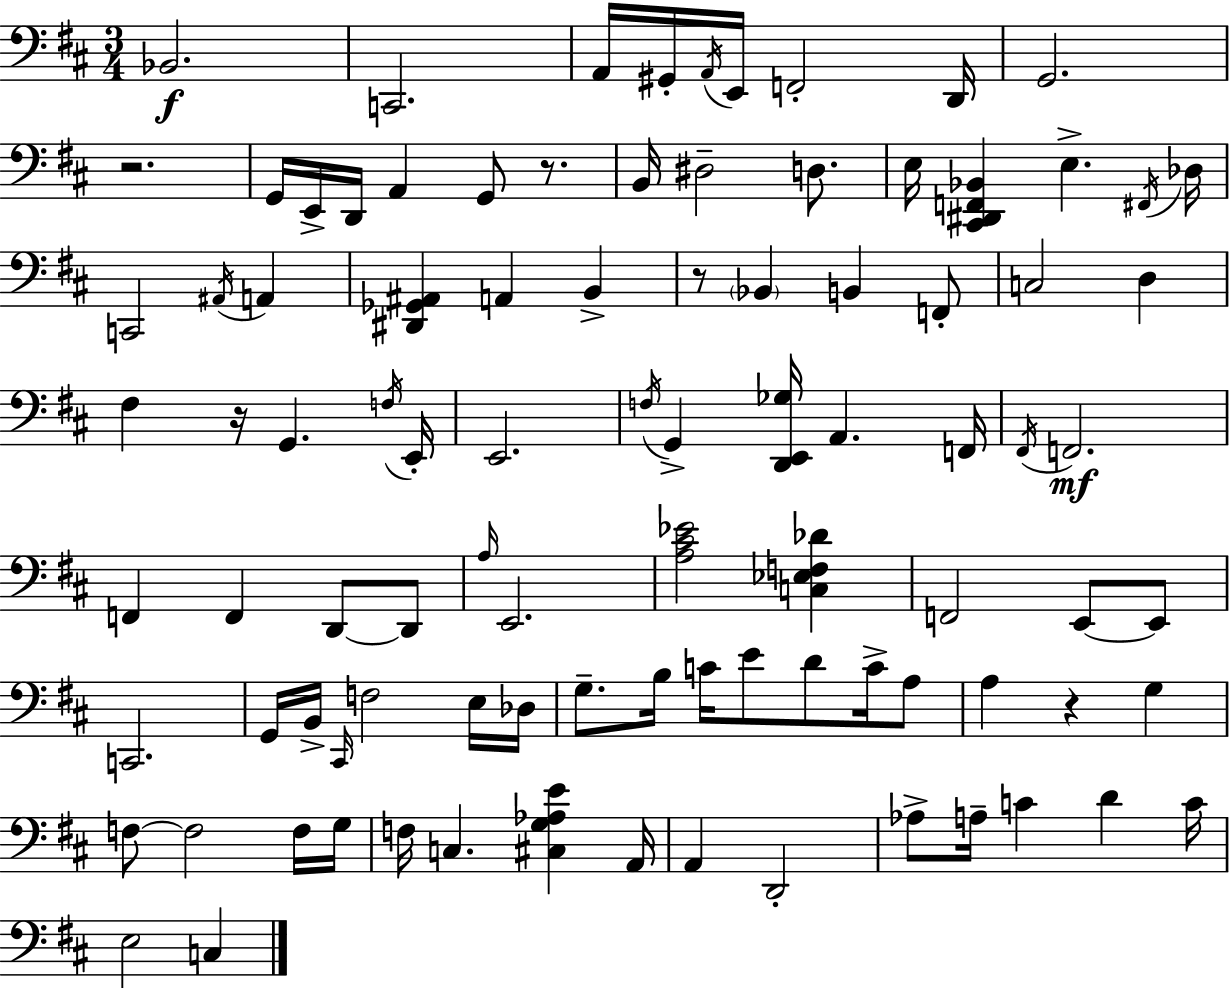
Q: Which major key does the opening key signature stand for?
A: D major